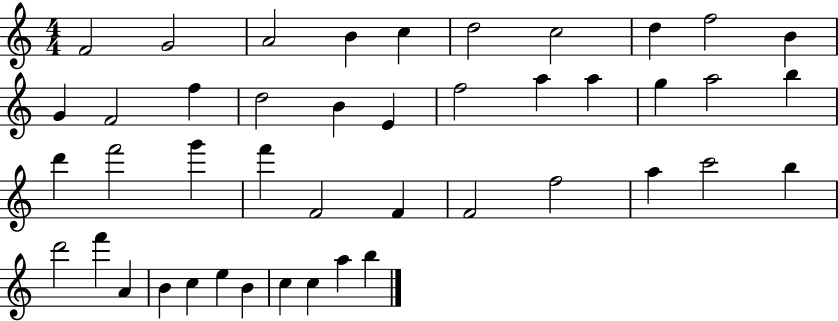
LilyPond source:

{
  \clef treble
  \numericTimeSignature
  \time 4/4
  \key c \major
  f'2 g'2 | a'2 b'4 c''4 | d''2 c''2 | d''4 f''2 b'4 | \break g'4 f'2 f''4 | d''2 b'4 e'4 | f''2 a''4 a''4 | g''4 a''2 b''4 | \break d'''4 f'''2 g'''4 | f'''4 f'2 f'4 | f'2 f''2 | a''4 c'''2 b''4 | \break d'''2 f'''4 a'4 | b'4 c''4 e''4 b'4 | c''4 c''4 a''4 b''4 | \bar "|."
}